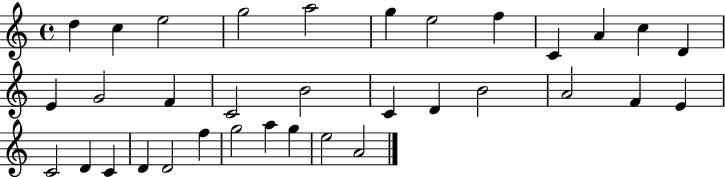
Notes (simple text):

D5/q C5/q E5/h G5/h A5/h G5/q E5/h F5/q C4/q A4/q C5/q D4/q E4/q G4/h F4/q C4/h B4/h C4/q D4/q B4/h A4/h F4/q E4/q C4/h D4/q C4/q D4/q D4/h F5/q G5/h A5/q G5/q E5/h A4/h